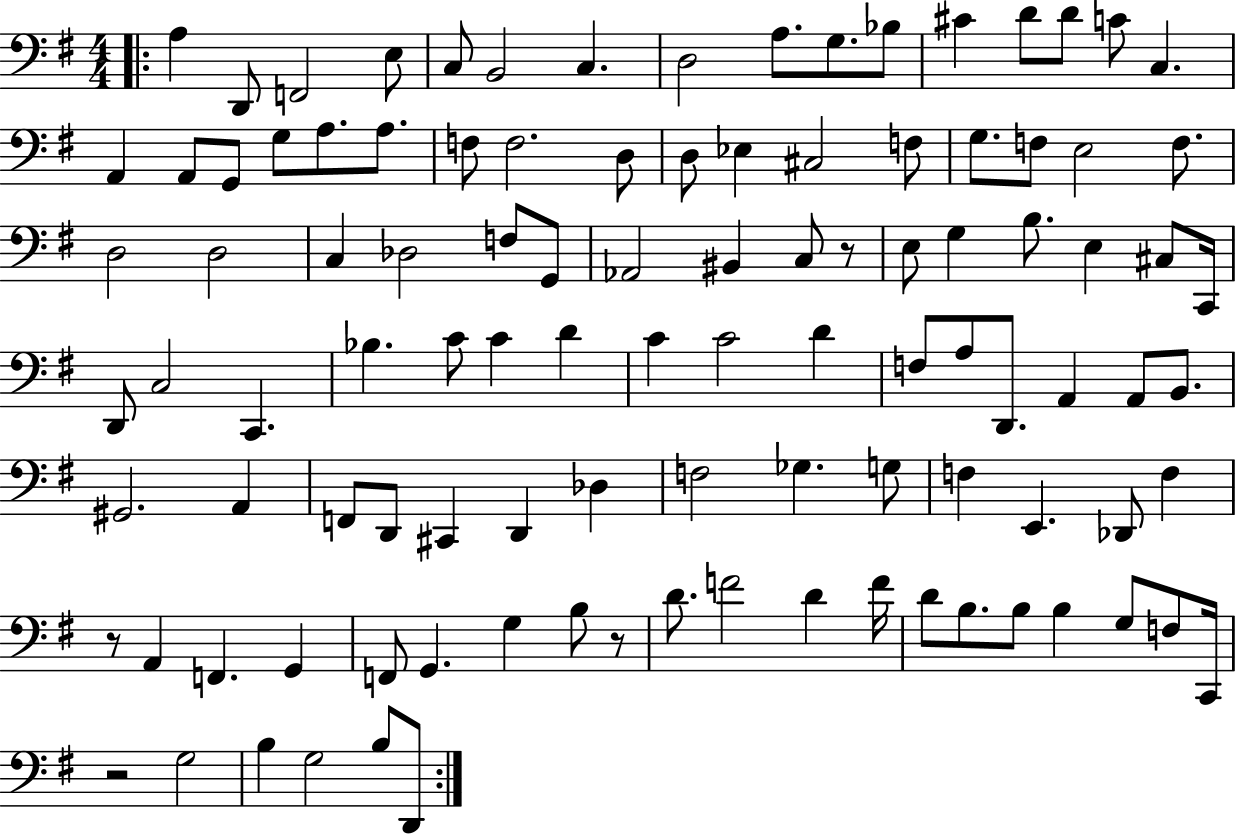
X:1
T:
M:4/4
L:1/8
K:G clef=bass
|: A,2 D,, =F,,4 E, | C, B,,4 C,3 | D,4 A,3/2 G,3/2 _B, | ^C2 D D =C =C,3 |
A,,2 A,, G,, G, A,3/2 A,3/2 | =F, =F,6 D, | D, _E,2 ^C,4 =F, | G,3/2 =F, E,4 =F,3/2 |
D,4 D,4 | C,2 _D,4 =F, G,, | _A,,4 ^B,,2 C, z | E, G,2 B,3/2 E,2 ^C, =C,,/2 |
D,, C,4 C,,3 | _B,3 C C2 D2 | C2 C4 D2 | =F, A, D,,3/2 A,,2 A,, B,,3/2 |
^G,,6 A,,2 | =F,, D,, ^C,,2 D,,2 _D,2 | =F,4 _G,3 =G, | =F,2 E,,3 _D,, =F,2 |
z A,,2 =F,,3 G,,2 | =F,, G,,3 G,2 B, z | D3/2 =F4 D2 =F/2 | D B,3/2 B, B,2 G, =F, C,,/2 |
z4 G,4 | B,2 G,4 B, D,, :|